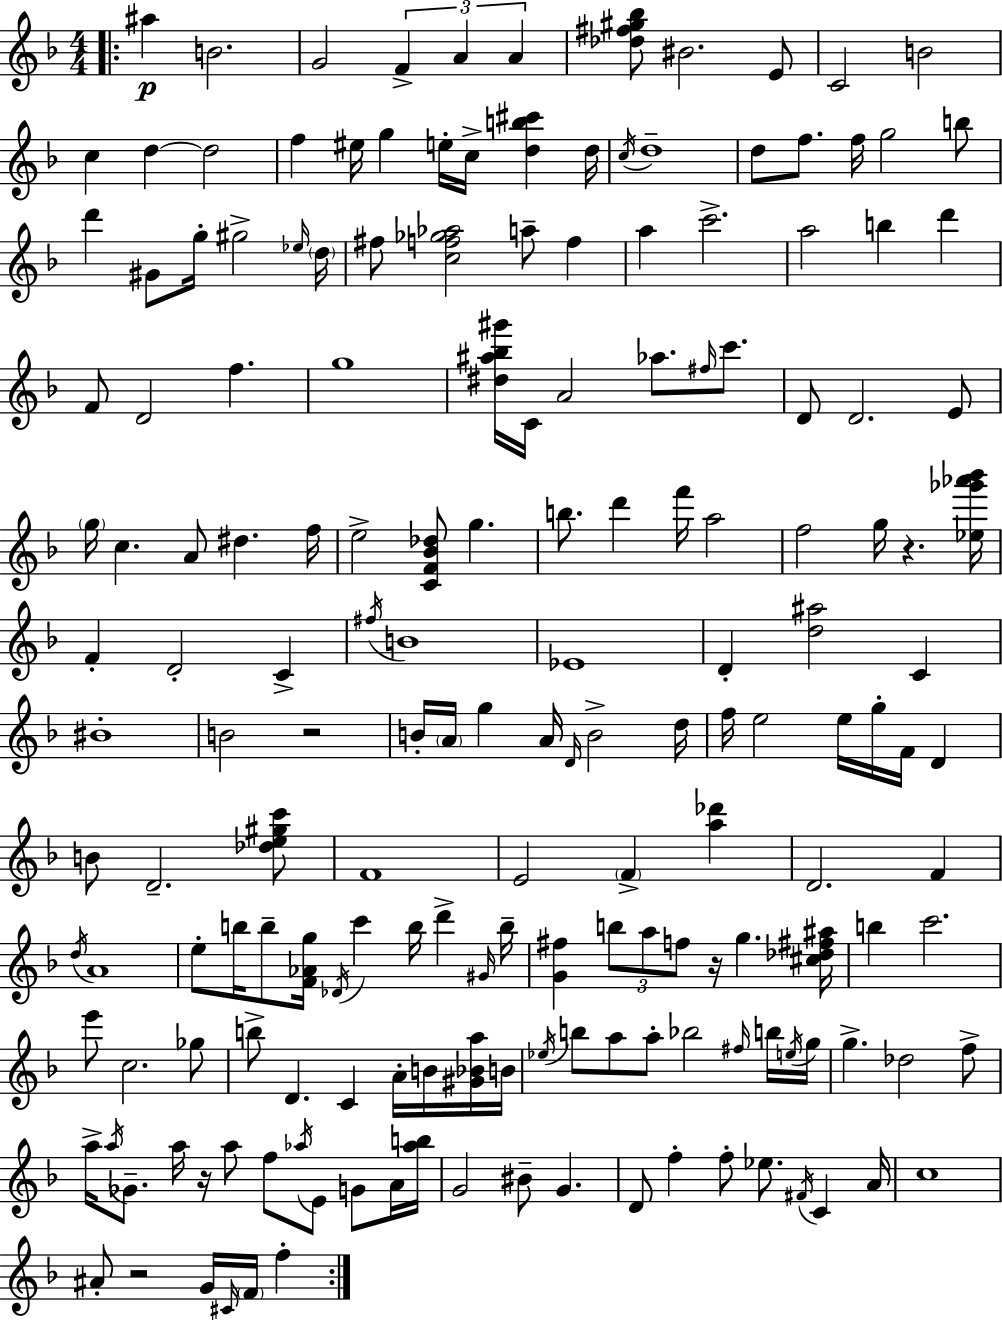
X:1
T:
M:4/4
L:1/8
K:F
|: !p!^a2 =B6 | G4 (3!accent!F2 A2 A2 | [_d^f^gb] ^B6 E | C4 =B4 |
c2 d2- d4 | f2 ^e/2 g2 .=e/2 !accent!c/2 [d=b^c']2 d/2 | {/c/2} !tenuto!d8 | d f3/2 f/2 g4 =b |
d'2 ^G .=g/2 !accent!^g4 {_e/2} d/2 | ^f [c=f_g_a]4 !tenuto!=a =f2 | a2 !accent!c'6 | a4 =b2 d'2 |
F D4 f3 | g8 | [^d^ab^g']/2 C/2 =A4 _a3/2 {^f/2} c'3/2 | D D6 E |
g/2 c3 A ^d3 f/2 | !accent!e4 [CFB_d] g3 | =b3/2 d'2 f'/2 a4 | f4 g/2 z3 [_e_g'_a'b']/2 |
.F2 .D4 !accent!C2 | {/^f/2} =B8 | _E8 | .D2 [d^a]4 C2 |
.^B8 | =B4 z4 | .=B/2 A/2 g2 A/2 {D/2} !accent!=B4 d/2 | f/2 e4 e/2 .g/2 F/2 D2 |
=B !tenuto!D6 [_de^gc'] | F8 | E4 !accent!F2 [a_d']2 | D6 F2 |
{/d/2} A8 | .e =b/2 !tenuto!=b [F_Ag]/2 {/_D/2} c'2 =b/2 !accent!=d'2 {^G/2} !tenuto!=b/2 | [G^f]2 (3=b a =f z/2 g3 [^c_d^f^a]/2 | =b2 c'6 |
e' c6 _g | !accent!=b D3 C2 .A/2 =B/2 [^G_Ba]/2 =B/2 | {/_e/2} =b a .a _b4 {^f/2} =b/2 {/=e/2} g/2 | !accent!g3 _d4 !accent!f |
!accent!a/2 {/a/2} !tenuto!_G3/2 a/2 z/2 a f {/_a/2} E =G =A/2 [_a=b]/2 | G4 !tenuto!^B G3 | D .f2 .f _e3/2 {/^F/2} C2 A/2 | c8 |
.^A z4 G/2 {^C/2} F/2 .f2 :|